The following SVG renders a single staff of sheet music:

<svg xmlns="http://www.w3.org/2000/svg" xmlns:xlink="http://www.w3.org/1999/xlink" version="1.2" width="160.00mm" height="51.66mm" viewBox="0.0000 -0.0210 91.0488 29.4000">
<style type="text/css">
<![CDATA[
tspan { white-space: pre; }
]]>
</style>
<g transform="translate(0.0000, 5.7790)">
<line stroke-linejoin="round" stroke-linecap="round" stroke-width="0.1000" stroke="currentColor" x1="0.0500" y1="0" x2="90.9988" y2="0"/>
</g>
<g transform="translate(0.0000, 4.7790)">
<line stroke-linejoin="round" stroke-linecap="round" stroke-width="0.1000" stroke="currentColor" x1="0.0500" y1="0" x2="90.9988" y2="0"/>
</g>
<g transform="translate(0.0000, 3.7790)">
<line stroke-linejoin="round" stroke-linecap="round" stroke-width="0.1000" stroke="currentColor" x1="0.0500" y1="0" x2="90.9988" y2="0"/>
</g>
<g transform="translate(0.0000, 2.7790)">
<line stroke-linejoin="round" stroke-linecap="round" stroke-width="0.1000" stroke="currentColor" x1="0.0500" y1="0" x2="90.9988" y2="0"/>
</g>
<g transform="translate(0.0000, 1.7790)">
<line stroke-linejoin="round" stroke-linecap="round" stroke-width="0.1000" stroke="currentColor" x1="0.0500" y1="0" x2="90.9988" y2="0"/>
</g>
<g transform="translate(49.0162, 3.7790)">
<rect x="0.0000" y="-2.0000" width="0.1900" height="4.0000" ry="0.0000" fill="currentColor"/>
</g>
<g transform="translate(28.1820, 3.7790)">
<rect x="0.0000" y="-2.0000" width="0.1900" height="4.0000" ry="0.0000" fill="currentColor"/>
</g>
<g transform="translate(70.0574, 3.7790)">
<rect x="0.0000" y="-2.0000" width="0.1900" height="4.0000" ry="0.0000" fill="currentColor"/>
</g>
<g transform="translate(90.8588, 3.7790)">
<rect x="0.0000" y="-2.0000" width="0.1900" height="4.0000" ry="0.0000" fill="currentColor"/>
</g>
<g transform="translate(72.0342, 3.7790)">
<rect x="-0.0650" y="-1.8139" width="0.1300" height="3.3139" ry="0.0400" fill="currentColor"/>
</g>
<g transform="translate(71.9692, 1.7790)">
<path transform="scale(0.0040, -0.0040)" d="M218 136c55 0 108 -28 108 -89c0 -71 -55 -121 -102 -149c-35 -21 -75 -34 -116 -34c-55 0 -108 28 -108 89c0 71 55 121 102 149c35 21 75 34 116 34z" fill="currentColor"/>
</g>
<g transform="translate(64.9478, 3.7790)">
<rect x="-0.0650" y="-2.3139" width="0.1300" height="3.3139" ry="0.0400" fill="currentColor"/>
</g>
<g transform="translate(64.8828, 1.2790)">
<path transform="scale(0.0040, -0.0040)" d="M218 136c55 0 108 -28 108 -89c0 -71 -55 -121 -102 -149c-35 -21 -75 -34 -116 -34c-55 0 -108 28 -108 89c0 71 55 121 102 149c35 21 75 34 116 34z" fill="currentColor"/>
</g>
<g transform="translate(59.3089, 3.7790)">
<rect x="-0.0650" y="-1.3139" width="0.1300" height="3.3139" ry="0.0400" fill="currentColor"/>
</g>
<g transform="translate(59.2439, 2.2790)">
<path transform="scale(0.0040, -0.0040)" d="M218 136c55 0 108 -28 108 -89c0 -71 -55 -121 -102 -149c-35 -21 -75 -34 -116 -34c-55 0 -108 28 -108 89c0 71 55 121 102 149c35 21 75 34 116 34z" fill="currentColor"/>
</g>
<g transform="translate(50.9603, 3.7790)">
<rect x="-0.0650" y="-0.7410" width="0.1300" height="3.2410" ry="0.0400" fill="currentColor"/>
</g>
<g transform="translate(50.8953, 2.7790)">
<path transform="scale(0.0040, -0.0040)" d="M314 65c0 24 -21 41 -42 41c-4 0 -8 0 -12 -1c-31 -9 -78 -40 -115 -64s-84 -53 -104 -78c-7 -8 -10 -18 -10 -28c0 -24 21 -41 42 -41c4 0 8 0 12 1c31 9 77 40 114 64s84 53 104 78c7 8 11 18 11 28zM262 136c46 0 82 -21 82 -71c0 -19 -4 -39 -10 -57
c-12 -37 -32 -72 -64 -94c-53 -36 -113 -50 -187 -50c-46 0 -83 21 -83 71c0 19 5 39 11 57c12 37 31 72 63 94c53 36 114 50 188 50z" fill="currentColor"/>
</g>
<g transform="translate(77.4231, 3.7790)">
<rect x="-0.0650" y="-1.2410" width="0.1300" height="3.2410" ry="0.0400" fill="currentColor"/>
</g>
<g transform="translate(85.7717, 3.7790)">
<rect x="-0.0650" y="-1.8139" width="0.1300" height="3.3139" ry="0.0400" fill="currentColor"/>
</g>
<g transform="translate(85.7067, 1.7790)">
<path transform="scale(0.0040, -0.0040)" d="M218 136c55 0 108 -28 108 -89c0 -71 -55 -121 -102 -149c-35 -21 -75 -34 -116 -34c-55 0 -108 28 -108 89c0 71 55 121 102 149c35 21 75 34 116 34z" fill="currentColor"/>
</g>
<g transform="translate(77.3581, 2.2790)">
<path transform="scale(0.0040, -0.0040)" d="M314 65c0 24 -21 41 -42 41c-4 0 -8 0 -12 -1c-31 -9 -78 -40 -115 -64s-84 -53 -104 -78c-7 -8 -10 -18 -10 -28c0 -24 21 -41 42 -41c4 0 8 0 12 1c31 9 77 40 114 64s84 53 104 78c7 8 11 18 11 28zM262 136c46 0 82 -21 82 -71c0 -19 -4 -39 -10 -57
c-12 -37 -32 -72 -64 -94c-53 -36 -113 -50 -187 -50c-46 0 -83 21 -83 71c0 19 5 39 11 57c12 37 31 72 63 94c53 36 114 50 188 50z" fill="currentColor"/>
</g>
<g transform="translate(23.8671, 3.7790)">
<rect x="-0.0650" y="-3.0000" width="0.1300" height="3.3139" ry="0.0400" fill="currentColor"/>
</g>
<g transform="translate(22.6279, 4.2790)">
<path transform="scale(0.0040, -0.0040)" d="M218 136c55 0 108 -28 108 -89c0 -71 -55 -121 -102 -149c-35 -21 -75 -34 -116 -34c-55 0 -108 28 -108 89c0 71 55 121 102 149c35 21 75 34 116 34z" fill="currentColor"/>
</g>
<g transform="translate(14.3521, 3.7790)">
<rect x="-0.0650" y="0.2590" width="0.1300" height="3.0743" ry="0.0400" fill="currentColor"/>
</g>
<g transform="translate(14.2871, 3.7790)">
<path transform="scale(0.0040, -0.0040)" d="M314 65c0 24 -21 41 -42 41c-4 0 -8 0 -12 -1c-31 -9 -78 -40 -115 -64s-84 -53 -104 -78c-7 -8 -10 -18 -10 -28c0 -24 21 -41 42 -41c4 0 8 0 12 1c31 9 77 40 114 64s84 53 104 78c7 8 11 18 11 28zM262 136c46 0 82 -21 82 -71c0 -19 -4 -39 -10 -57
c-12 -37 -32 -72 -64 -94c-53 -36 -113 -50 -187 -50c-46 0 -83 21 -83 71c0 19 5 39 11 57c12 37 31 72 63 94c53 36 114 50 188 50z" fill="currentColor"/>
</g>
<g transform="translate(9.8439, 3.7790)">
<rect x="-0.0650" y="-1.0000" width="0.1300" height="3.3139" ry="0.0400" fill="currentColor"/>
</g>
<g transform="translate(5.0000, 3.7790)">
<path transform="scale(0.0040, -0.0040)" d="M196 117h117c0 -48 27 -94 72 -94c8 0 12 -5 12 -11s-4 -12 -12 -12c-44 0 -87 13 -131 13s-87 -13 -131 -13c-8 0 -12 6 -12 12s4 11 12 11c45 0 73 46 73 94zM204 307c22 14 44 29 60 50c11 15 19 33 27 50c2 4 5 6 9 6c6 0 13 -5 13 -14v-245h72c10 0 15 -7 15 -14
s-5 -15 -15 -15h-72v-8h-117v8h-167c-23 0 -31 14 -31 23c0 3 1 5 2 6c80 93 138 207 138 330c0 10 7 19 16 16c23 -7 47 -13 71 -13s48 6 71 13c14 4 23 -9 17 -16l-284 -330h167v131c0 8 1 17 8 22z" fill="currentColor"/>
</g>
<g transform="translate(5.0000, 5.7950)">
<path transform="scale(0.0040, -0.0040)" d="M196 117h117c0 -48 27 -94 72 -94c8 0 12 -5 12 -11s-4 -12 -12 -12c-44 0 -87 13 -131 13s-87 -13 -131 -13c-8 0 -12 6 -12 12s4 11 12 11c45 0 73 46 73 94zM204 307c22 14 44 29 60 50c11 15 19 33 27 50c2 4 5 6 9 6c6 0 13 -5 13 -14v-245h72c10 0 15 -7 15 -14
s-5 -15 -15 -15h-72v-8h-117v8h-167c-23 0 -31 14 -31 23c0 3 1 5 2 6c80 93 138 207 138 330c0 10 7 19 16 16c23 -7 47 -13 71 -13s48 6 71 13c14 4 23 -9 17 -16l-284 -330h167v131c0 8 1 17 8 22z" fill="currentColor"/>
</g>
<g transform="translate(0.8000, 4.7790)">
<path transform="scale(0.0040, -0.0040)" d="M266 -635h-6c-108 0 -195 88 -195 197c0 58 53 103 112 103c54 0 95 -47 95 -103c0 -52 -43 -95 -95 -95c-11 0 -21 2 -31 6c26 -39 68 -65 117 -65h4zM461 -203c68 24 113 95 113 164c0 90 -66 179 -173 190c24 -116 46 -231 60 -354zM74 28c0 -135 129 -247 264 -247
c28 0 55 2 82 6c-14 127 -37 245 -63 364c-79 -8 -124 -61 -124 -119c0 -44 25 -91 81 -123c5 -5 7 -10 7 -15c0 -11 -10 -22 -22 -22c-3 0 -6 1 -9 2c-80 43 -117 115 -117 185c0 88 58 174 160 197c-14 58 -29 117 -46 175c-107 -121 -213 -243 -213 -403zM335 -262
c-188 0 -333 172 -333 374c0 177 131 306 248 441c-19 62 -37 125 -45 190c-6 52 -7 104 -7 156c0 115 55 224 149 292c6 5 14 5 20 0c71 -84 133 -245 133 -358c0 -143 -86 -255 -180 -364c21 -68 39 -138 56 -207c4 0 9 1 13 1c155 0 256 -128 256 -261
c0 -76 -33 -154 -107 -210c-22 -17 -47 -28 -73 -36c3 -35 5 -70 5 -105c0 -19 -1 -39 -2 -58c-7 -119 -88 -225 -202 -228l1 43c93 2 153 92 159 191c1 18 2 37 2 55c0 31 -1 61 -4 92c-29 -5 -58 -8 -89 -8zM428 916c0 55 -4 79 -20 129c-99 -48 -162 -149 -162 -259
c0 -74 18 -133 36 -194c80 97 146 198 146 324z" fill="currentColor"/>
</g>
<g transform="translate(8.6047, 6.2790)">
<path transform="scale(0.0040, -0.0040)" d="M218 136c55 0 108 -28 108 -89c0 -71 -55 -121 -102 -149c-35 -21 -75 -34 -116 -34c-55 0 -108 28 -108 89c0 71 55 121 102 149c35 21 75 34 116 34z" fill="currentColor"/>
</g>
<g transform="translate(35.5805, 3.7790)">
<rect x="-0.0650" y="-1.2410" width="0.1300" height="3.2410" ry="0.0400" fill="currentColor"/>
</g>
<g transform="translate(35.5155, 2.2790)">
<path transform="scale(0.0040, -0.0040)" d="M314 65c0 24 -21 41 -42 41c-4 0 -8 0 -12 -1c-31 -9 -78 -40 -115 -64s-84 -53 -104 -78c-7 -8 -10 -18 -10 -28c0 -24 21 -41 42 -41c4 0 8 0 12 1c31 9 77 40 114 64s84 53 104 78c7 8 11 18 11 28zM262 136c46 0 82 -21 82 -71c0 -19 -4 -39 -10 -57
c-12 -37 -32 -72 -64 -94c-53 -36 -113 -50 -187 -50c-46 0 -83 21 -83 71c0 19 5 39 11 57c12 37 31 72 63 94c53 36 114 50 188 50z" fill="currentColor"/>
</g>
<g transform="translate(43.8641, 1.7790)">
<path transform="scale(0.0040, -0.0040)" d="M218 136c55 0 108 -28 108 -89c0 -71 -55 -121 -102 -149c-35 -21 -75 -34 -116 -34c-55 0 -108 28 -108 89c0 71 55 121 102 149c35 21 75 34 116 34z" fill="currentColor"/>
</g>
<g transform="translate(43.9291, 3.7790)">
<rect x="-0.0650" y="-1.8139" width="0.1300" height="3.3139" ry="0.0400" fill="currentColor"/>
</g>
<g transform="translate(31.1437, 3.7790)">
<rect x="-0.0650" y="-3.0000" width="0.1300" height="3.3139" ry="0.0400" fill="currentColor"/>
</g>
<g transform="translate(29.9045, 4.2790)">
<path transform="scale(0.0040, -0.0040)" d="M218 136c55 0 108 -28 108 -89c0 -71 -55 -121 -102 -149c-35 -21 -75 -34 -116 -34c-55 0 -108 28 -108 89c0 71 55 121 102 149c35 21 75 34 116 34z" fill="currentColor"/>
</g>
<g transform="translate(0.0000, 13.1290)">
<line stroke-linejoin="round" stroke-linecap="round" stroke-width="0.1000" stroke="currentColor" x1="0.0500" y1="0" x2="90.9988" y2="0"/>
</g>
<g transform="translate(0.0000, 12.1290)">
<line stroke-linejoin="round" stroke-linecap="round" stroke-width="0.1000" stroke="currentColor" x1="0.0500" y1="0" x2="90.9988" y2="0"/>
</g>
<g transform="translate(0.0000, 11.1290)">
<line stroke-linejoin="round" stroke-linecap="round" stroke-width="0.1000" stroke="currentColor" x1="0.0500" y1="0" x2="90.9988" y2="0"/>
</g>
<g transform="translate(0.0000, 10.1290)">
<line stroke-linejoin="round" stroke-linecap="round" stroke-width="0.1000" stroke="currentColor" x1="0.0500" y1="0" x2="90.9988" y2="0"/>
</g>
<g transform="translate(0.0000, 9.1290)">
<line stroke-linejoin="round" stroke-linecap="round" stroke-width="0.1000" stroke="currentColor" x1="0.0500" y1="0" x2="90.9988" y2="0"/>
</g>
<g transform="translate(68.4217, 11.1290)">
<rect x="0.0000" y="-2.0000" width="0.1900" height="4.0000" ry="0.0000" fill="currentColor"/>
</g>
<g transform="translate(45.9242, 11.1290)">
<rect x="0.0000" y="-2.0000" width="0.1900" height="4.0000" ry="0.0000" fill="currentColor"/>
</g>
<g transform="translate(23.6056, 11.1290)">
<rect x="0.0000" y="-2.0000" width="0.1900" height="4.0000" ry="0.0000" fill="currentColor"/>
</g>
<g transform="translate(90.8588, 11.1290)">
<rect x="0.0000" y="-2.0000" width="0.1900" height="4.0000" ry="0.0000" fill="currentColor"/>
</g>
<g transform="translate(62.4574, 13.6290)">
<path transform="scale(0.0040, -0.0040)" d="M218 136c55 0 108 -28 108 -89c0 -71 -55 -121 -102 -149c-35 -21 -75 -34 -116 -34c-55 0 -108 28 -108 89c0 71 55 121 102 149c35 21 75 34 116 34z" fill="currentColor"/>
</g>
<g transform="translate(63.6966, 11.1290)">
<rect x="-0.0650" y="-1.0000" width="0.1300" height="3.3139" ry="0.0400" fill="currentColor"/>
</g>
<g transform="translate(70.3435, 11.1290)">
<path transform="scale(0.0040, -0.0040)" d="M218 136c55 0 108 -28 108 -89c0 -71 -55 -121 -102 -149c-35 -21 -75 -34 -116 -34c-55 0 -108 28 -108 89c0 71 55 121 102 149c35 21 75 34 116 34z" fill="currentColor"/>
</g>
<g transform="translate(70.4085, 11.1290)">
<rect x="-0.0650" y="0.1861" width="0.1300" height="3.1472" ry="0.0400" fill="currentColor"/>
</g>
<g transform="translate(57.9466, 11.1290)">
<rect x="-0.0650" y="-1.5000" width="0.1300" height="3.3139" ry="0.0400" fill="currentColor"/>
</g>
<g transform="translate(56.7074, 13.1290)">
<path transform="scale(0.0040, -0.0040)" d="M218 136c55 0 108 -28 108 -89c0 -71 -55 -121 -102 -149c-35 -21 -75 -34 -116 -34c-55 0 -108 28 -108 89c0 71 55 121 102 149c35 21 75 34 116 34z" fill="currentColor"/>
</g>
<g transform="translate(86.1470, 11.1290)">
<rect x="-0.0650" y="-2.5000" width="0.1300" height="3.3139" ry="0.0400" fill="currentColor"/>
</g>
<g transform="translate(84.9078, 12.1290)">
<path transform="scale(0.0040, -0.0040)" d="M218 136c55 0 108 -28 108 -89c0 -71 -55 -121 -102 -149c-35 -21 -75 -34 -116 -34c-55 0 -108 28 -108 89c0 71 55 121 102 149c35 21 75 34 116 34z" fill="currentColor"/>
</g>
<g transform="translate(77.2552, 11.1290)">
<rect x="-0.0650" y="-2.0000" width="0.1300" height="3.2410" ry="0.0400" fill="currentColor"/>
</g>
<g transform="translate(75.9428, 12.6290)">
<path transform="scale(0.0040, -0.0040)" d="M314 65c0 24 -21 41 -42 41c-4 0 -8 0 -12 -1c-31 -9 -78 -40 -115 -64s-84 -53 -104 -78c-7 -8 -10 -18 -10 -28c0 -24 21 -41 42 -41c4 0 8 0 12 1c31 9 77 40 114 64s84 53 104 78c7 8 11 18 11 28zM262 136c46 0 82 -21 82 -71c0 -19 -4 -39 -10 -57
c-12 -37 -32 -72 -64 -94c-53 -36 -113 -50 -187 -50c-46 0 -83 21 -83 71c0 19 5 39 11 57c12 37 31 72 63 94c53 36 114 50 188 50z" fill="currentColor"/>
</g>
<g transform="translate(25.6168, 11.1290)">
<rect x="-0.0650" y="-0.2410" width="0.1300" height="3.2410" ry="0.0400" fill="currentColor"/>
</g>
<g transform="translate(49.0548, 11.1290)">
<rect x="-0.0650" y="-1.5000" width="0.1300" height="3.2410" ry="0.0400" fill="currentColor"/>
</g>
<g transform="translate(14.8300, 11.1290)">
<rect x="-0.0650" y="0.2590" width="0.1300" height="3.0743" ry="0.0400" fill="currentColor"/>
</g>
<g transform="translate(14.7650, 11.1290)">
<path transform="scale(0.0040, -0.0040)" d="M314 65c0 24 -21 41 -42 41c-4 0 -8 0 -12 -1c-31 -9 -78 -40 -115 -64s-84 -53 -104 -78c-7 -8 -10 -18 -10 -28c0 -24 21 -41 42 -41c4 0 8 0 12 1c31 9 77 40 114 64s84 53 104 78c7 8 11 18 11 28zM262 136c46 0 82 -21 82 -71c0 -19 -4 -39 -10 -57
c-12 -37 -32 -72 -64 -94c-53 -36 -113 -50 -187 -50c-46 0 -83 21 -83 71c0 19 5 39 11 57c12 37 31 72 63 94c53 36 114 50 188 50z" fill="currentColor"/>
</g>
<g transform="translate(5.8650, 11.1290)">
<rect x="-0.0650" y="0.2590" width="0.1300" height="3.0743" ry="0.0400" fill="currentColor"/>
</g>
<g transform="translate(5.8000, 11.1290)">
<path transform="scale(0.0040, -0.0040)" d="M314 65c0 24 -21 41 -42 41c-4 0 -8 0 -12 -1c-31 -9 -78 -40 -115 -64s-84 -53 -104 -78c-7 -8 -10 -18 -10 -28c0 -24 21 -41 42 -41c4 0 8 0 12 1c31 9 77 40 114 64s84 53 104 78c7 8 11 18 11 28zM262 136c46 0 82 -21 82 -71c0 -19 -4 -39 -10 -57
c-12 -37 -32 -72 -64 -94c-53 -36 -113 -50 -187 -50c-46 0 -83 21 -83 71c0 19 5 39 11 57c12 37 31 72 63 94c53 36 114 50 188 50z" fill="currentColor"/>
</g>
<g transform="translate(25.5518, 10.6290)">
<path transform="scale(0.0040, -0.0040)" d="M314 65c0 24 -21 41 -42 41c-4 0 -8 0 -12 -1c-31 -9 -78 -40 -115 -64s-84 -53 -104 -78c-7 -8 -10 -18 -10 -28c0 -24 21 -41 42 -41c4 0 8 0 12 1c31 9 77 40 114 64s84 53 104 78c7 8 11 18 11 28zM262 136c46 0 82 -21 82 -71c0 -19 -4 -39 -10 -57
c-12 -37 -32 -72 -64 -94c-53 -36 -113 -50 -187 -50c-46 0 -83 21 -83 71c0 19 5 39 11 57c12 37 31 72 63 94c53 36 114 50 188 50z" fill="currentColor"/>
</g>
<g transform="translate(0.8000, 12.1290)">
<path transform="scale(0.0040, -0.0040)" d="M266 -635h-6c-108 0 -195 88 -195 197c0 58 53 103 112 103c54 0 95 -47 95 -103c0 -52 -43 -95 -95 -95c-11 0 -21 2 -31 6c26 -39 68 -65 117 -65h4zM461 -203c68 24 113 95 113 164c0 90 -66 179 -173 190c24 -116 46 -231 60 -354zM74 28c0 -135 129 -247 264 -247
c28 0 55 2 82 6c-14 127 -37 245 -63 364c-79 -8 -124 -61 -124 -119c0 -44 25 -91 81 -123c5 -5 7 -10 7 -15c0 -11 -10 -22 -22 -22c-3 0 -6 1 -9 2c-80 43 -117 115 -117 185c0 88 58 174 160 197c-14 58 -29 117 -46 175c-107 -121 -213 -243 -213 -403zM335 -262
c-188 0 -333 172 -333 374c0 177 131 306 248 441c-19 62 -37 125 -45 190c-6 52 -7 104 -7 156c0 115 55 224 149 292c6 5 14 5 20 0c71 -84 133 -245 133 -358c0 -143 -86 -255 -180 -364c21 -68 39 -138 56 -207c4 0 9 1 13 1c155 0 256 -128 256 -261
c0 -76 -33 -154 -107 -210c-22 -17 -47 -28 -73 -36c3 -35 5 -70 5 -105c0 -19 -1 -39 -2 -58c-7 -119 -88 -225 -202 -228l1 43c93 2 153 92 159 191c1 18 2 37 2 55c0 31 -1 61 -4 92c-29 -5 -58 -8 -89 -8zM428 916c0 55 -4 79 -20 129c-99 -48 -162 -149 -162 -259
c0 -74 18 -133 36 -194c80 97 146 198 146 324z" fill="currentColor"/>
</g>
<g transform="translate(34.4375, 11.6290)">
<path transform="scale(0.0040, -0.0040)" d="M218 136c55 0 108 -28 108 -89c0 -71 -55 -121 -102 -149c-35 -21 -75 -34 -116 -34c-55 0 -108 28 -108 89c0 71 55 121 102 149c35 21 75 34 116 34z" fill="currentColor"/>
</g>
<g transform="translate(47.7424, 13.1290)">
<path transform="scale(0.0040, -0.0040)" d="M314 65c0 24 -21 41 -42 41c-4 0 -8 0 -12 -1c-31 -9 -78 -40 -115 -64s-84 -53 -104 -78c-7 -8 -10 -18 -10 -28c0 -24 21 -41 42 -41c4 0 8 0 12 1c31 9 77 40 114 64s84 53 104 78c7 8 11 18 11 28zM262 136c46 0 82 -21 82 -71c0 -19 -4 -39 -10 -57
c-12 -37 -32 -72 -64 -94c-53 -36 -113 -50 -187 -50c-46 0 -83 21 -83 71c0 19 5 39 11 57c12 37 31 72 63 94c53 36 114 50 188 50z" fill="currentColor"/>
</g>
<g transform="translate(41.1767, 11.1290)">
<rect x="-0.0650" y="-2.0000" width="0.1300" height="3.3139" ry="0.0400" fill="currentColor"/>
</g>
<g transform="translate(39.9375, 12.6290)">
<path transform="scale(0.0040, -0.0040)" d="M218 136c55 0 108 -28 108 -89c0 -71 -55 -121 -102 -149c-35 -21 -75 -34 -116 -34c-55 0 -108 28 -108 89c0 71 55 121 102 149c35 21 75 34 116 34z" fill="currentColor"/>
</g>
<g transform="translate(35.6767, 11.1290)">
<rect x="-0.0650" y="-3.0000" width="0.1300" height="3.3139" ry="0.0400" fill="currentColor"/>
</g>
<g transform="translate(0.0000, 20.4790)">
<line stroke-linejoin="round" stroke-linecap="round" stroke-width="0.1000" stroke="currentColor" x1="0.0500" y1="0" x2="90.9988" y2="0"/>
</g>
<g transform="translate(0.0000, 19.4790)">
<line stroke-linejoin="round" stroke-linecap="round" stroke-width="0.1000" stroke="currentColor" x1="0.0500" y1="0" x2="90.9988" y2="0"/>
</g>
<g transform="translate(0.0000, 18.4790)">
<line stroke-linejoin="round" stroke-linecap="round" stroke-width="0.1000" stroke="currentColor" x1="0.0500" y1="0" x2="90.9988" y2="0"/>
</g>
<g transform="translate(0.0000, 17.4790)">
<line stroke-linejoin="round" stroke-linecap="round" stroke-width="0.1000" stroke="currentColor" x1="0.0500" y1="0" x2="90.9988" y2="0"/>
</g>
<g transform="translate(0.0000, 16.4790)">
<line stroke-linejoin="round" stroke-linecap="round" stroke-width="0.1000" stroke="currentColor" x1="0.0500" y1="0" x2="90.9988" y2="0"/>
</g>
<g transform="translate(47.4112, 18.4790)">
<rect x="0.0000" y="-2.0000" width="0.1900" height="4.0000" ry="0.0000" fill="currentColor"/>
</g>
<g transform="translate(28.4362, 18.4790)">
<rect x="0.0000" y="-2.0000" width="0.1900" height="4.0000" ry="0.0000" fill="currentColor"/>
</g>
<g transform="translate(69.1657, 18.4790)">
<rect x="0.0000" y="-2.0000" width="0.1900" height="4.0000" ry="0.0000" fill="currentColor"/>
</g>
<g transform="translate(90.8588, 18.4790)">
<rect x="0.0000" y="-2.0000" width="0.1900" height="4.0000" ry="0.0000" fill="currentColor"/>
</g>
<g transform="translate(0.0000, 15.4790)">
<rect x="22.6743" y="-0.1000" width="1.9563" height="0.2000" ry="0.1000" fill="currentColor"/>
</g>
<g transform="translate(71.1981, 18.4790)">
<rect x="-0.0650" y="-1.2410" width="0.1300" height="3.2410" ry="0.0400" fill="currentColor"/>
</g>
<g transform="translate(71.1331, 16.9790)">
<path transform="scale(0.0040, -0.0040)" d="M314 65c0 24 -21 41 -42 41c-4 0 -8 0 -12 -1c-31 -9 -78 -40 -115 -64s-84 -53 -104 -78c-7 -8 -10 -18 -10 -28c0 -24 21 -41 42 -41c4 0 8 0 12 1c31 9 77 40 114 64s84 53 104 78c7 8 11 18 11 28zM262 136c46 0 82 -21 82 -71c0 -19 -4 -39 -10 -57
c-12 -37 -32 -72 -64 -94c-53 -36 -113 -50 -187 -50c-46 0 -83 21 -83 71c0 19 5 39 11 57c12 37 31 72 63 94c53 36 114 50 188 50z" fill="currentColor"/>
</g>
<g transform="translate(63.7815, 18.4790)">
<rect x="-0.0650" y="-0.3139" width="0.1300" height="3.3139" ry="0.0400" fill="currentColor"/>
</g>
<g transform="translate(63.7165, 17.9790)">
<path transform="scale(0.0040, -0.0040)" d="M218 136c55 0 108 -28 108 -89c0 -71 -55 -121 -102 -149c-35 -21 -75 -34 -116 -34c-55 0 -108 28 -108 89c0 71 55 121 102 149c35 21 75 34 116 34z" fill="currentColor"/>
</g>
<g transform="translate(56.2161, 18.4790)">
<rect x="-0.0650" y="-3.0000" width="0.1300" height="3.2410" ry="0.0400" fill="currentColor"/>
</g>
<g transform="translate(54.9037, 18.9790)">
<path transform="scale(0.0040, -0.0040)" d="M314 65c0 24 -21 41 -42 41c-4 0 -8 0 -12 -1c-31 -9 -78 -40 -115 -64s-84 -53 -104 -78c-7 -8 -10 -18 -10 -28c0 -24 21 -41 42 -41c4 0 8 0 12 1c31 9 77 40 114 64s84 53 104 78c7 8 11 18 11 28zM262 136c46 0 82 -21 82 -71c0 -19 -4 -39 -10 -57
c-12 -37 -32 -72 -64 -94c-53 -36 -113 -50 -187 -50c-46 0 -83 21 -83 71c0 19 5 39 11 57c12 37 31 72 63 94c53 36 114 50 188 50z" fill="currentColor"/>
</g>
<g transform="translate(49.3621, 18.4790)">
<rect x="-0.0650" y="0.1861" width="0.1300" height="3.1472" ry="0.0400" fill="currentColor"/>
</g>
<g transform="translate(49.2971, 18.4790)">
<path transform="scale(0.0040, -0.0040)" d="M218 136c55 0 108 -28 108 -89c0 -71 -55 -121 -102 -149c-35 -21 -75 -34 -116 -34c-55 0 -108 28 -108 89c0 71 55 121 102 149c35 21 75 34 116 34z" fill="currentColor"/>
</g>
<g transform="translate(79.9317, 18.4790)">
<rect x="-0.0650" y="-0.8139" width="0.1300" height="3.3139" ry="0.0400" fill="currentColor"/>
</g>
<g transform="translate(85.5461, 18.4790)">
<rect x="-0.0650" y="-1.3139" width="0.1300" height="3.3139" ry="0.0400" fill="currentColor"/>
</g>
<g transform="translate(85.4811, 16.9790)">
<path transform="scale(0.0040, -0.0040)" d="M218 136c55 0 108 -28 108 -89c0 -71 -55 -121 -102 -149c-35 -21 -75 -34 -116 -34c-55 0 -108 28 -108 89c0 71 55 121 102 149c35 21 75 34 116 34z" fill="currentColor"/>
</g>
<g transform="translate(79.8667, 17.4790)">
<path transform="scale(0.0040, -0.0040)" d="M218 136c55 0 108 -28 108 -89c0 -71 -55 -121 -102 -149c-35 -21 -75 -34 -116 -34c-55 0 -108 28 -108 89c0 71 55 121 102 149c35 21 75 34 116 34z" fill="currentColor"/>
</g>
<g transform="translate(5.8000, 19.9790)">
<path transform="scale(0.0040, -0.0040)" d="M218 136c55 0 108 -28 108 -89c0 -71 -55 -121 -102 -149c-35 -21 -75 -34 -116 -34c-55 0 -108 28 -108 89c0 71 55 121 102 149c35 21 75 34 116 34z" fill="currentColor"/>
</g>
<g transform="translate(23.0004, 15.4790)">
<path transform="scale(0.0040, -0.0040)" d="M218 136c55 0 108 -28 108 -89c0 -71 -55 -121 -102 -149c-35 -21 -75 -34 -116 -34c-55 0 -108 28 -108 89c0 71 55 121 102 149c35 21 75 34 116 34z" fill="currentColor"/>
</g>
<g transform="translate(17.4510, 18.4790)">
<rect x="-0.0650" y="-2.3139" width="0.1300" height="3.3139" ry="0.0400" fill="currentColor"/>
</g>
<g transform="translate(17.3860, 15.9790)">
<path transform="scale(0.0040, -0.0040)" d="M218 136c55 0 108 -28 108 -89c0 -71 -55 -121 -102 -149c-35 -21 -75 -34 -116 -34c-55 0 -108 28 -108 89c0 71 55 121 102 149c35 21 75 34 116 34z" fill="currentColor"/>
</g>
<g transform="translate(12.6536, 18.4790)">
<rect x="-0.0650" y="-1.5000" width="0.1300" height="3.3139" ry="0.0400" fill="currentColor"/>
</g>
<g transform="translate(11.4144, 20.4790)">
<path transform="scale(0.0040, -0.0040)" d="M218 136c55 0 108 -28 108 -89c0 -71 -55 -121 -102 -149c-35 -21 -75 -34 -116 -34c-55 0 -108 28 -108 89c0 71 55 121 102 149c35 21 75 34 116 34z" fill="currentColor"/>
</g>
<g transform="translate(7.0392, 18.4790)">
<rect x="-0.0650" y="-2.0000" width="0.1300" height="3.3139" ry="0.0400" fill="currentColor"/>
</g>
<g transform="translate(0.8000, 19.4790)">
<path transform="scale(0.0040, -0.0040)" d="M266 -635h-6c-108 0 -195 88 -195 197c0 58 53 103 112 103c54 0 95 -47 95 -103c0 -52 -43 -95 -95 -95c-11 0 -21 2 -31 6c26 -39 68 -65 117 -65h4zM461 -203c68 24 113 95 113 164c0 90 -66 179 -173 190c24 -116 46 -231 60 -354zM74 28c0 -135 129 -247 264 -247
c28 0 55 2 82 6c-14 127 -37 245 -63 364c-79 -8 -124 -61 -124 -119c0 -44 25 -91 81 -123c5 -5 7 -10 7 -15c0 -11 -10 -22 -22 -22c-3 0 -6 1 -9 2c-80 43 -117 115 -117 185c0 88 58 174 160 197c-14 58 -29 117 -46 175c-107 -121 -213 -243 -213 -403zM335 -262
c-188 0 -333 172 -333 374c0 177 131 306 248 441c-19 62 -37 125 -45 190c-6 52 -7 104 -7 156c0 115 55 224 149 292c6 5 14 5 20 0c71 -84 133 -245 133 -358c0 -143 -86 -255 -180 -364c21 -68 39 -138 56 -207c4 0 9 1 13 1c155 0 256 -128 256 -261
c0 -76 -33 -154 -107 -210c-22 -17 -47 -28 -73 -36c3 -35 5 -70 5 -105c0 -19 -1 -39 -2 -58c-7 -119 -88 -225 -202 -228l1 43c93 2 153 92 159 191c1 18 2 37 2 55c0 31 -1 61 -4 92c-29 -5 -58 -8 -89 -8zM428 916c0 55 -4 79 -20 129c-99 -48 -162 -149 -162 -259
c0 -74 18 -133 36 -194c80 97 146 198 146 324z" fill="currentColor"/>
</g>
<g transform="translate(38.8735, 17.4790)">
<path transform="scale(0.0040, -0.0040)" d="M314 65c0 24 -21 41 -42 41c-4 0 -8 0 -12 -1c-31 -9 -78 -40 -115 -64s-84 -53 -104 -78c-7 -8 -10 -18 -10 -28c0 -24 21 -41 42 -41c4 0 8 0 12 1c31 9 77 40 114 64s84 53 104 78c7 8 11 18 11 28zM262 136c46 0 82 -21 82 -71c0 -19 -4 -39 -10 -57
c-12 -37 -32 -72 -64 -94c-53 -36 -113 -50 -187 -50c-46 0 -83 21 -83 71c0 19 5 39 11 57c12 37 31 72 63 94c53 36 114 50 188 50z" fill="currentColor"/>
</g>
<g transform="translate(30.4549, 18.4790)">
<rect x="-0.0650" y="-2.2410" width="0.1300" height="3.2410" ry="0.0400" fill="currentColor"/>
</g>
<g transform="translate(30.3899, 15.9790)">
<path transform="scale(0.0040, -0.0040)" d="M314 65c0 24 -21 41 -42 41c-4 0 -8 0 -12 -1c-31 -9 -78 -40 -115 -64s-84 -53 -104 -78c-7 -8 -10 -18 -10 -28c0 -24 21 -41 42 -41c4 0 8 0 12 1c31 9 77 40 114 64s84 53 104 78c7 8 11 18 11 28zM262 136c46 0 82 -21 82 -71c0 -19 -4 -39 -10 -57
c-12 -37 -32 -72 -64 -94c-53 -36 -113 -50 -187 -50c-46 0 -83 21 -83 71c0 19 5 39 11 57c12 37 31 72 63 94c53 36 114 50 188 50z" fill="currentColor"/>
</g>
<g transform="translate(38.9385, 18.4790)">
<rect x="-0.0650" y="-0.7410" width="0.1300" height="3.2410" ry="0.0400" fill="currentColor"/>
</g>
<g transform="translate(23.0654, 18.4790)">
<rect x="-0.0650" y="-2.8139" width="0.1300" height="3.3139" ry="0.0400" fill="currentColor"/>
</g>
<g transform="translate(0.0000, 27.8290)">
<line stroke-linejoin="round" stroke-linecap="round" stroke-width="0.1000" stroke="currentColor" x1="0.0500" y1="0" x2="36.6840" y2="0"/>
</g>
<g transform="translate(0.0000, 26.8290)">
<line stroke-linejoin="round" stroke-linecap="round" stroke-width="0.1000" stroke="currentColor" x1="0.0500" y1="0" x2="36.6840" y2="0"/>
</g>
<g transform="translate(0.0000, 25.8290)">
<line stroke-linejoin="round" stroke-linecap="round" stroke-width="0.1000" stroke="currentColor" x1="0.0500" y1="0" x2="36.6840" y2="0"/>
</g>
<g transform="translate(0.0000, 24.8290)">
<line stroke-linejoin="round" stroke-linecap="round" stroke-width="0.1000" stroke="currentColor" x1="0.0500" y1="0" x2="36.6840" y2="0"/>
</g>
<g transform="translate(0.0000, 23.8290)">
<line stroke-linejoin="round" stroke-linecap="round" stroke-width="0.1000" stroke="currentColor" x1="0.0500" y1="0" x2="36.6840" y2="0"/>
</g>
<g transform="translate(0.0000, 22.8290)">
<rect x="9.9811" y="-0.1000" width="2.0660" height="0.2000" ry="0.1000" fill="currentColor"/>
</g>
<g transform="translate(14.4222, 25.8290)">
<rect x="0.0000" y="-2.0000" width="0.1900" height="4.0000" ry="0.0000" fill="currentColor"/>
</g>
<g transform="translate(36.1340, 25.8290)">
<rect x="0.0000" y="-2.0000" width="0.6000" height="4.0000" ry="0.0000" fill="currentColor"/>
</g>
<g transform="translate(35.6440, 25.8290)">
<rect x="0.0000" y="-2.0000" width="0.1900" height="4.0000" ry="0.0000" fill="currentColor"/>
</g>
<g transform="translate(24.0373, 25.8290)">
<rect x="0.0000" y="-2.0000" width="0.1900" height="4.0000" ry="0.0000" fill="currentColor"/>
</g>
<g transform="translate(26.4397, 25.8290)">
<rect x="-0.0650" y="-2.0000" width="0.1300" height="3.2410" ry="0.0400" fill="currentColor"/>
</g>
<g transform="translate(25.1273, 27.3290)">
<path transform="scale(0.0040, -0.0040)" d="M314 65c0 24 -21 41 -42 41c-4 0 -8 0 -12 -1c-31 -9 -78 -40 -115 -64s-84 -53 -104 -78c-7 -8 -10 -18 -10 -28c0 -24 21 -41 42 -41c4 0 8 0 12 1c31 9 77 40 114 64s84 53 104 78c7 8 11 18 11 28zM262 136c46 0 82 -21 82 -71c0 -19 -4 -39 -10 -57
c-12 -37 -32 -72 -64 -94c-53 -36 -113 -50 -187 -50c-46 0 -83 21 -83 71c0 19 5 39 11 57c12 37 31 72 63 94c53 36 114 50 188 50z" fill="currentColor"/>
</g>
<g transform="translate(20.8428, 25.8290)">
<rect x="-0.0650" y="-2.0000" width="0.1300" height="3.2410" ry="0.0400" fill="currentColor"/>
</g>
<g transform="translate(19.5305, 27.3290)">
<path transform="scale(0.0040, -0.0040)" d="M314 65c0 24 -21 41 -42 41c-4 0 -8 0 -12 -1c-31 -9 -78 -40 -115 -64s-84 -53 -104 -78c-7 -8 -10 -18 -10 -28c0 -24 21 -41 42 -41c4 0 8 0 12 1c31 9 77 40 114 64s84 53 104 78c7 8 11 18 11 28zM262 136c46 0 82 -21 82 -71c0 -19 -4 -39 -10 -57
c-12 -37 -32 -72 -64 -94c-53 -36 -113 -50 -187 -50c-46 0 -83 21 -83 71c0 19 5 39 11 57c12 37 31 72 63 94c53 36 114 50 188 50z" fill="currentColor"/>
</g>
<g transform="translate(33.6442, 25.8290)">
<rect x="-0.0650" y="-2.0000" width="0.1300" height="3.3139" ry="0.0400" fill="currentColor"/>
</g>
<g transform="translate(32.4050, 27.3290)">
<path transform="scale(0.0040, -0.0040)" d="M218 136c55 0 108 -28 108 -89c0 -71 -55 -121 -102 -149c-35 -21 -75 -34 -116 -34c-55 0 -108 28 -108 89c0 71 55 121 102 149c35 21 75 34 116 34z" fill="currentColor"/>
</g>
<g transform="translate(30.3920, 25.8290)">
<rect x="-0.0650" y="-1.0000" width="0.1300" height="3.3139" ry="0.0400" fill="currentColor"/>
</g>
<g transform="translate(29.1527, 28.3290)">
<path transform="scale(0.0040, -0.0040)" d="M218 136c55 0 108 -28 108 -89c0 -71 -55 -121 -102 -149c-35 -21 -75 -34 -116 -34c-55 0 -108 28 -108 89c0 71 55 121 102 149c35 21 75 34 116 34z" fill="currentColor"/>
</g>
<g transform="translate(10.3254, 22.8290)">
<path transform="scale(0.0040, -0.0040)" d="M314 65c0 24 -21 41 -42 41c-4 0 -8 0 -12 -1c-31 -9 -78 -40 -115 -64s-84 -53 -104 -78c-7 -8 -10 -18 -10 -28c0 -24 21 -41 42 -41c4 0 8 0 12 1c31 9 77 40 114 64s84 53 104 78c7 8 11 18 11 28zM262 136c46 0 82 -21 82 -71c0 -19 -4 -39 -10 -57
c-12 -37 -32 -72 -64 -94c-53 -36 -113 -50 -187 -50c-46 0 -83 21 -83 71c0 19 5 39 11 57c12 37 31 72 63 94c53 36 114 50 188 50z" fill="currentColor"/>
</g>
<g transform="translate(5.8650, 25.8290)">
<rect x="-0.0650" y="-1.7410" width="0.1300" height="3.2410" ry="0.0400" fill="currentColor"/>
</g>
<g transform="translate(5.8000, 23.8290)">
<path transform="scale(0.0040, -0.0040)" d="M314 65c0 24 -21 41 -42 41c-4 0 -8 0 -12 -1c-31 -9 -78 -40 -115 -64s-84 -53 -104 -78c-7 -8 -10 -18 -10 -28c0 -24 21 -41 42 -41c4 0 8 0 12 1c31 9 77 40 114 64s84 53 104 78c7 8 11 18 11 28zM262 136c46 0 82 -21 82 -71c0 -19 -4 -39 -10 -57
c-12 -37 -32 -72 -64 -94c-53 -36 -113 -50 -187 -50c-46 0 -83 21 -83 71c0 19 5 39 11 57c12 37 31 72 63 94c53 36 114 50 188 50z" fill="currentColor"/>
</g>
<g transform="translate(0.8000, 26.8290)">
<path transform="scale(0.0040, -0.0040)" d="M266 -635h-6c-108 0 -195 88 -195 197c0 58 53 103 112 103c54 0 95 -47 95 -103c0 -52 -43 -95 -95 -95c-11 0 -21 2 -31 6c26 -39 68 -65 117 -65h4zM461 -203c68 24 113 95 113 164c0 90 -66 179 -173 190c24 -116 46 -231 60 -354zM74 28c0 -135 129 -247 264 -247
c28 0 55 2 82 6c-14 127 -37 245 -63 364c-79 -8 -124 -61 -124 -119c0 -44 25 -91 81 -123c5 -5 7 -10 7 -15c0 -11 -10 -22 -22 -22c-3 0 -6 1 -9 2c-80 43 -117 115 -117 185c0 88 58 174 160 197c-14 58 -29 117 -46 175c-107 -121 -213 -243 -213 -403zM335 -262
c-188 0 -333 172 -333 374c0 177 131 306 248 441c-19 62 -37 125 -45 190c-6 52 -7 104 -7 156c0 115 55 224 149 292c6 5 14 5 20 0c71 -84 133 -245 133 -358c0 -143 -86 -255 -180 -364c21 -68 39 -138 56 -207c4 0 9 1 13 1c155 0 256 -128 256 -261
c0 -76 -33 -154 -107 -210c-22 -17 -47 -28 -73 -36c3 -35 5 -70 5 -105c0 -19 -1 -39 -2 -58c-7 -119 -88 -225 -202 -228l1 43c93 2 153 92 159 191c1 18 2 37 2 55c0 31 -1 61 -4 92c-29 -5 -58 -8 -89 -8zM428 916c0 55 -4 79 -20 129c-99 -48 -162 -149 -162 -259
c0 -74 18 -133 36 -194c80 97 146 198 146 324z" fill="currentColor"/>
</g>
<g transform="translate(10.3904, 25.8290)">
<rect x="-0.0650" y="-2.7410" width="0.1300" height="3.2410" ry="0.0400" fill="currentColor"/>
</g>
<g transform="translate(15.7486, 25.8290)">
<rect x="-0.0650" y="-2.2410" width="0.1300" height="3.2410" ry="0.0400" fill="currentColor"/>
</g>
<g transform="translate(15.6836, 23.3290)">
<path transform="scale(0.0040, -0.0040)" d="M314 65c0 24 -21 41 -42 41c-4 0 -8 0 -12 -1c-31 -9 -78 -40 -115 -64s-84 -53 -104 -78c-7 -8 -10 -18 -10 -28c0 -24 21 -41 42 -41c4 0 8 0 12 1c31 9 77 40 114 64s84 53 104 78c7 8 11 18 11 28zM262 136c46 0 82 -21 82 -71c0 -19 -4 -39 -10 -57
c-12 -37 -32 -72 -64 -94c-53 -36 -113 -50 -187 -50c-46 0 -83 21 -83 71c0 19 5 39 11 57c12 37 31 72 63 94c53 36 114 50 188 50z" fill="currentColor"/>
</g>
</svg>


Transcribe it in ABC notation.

X:1
T:
M:4/4
L:1/8
K:C
D2 B4 A2 | A2 e4 f2 | d4 e2 g2 | f2 e4 f2 |
B4 B4 | c4 A2 F2 | E4 E2 D2 | B2 F4 G2 |
F2 E2 g2 a2 | g4 d4 | B2 A4 c2 | e4 d2 e2 |
f4 a4 | g4 F4 | F4 D2 F2 |]